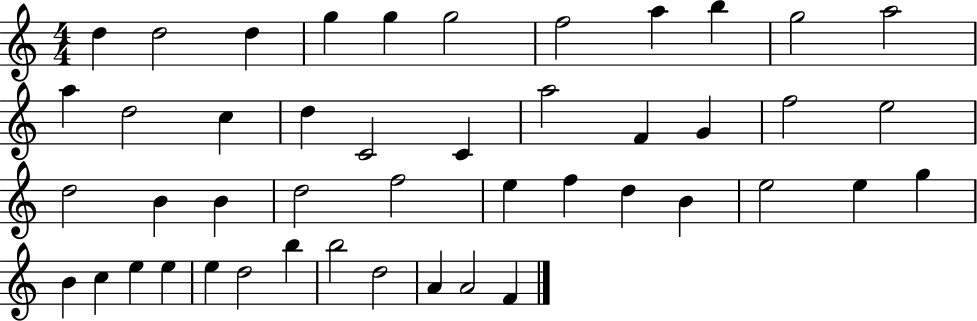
X:1
T:
M:4/4
L:1/8
K:C
d2 d4 d2 | g2 g2 g4 | f4 a2 b2 | g4 a4 |
a2 d4 c2 | d2 C4 C2 | a4 F2 G2 | f4 e4 |
d4 B2 B2 | d4 f4 | e2 f2 d2 B2 | e4 e2 g2 |
B2 c2 e2 e2 | e2 d4 b2 | b4 d4 | A2 A4 F2 |]